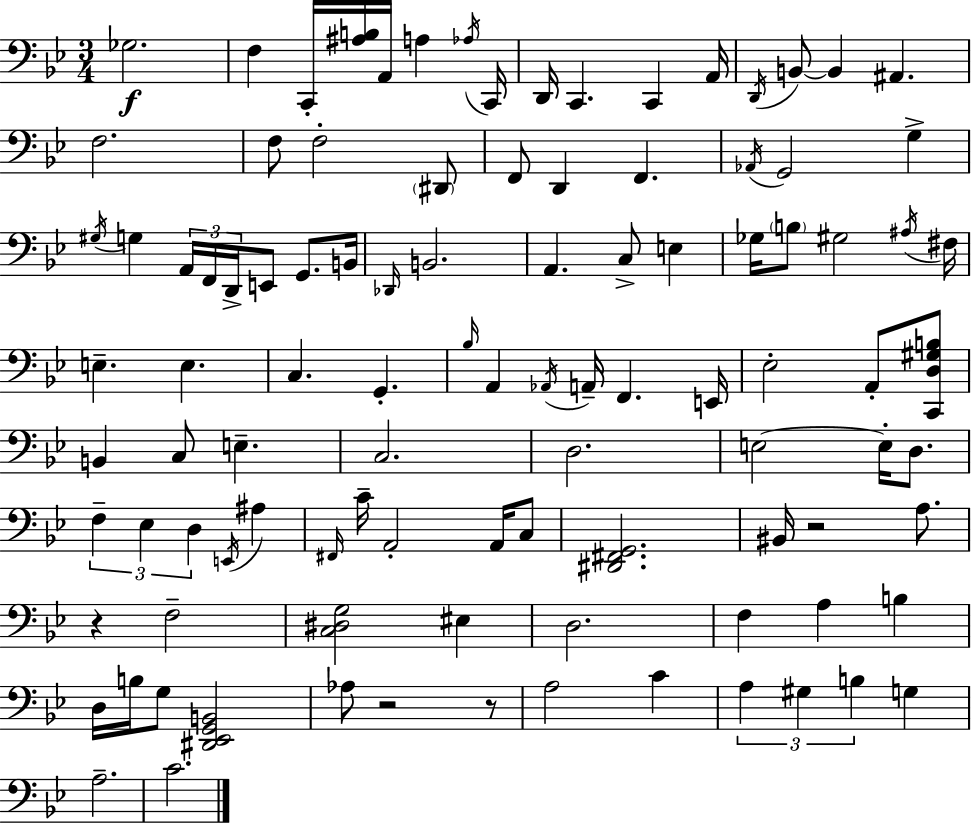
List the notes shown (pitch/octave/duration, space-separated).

Gb3/h. F3/q C2/s [A#3,B3]/s A2/s A3/q {Ab3/s} C2/s D2/s C2/q. C2/q A2/s {D2/s} B2/e B2/q A#2/q. F3/h. F3/e F3/h D#2/e F2/e D2/q F2/q. {Ab2/s} G2/h G3/q {G#3/s} G3/q 3(A2/s F2/s D2/s) E2/e G2/e. B2/s {Db2/s} B2/h. A2/q. C3/e E3/q Gb3/s B3/e G#3/h {A#3/s} F#3/s E3/q. E3/q. C3/q. G2/q. {Bb3/s} A2/q {Ab2/s} A2/s F2/q. E2/s Eb3/h A2/e [C2,D3,G#3,B3]/e B2/q C3/e E3/q. C3/h. D3/h. E3/h E3/s D3/e. 3(F3/q Eb3/q D3/q) {E2/s} A#3/q {F#2/s} C4/s A2/h A2/s C3/e [D#2,F#2,G2]/h. B#2/s R/h A3/e. R/q F3/h [C3,D#3,G3]/h E#3/q D3/h. F3/q A3/q B3/q D3/s B3/s G3/e [D#2,Eb2,G2,B2]/h Ab3/e R/h R/e A3/h C4/q 3(A3/q G#3/q B3/q) G3/q A3/h. C4/h.